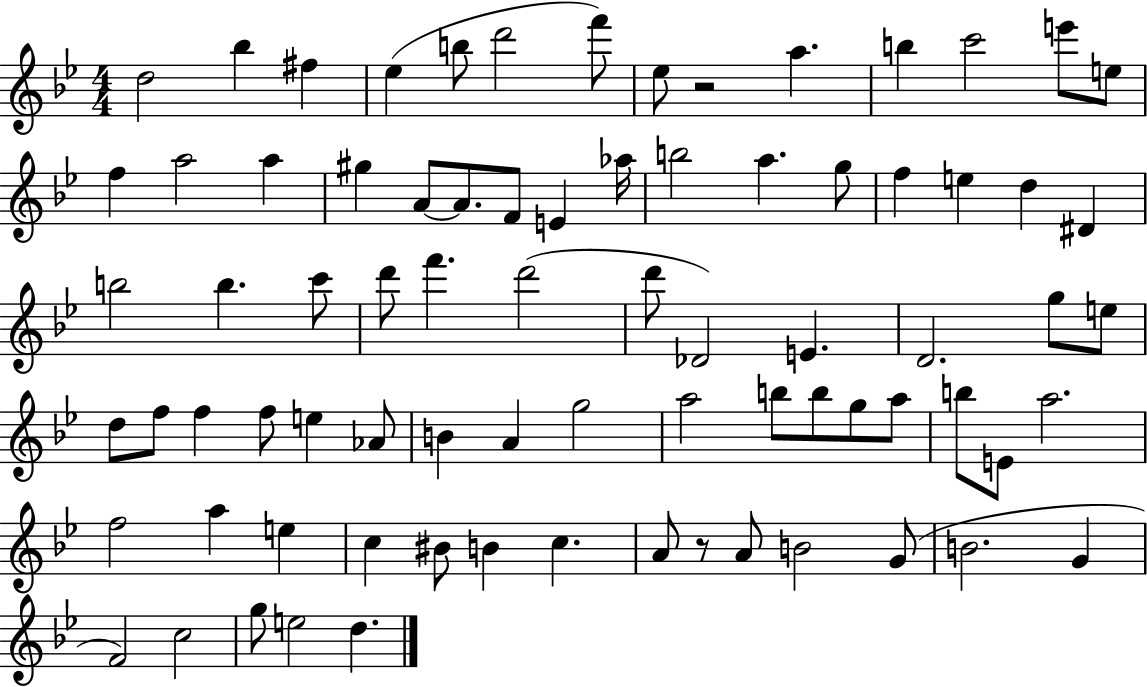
D5/h Bb5/q F#5/q Eb5/q B5/e D6/h F6/e Eb5/e R/h A5/q. B5/q C6/h E6/e E5/e F5/q A5/h A5/q G#5/q A4/e A4/e. F4/e E4/q Ab5/s B5/h A5/q. G5/e F5/q E5/q D5/q D#4/q B5/h B5/q. C6/e D6/e F6/q. D6/h D6/e Db4/h E4/q. D4/h. G5/e E5/e D5/e F5/e F5/q F5/e E5/q Ab4/e B4/q A4/q G5/h A5/h B5/e B5/e G5/e A5/e B5/e E4/e A5/h. F5/h A5/q E5/q C5/q B#4/e B4/q C5/q. A4/e R/e A4/e B4/h G4/e B4/h. G4/q F4/h C5/h G5/e E5/h D5/q.